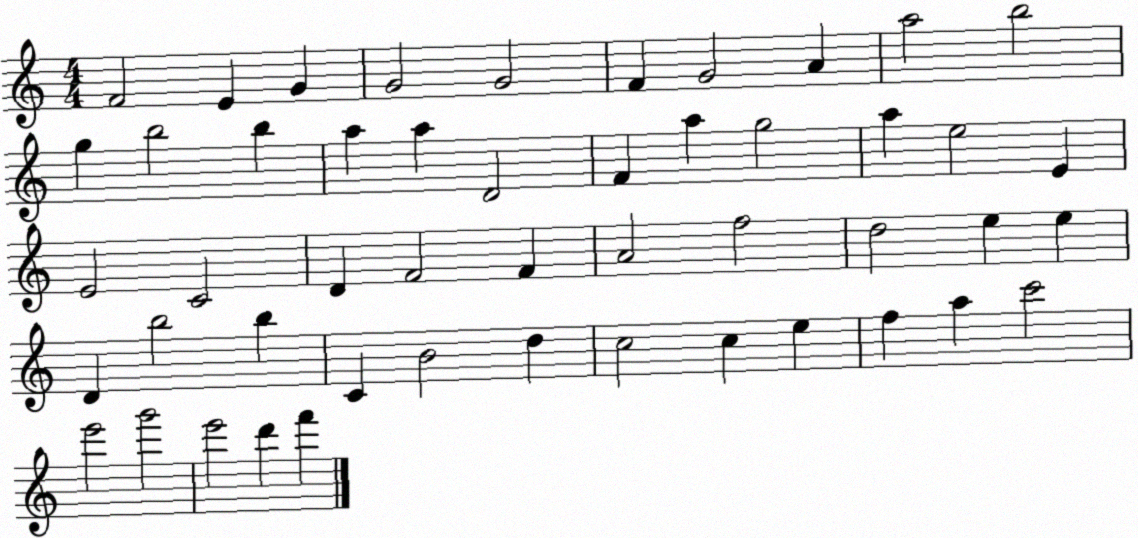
X:1
T:
M:4/4
L:1/8
K:C
F4 E2 G2 | G4 G4 | F2 G4 A2 | a4 b4 |
g2 b4 b2 | a2 a2 D4 | F2 a2 g4 | a2 e4 E2 |
E4 C4 | D2 F4 F2 | A4 f4 | d4 e2 e2 |
D2 b4 b2 | C2 B4 d2 | c4 c2 e2 | f2 a2 c'4 |
e'4 g'4 | e'4 d'2 f'2 |]